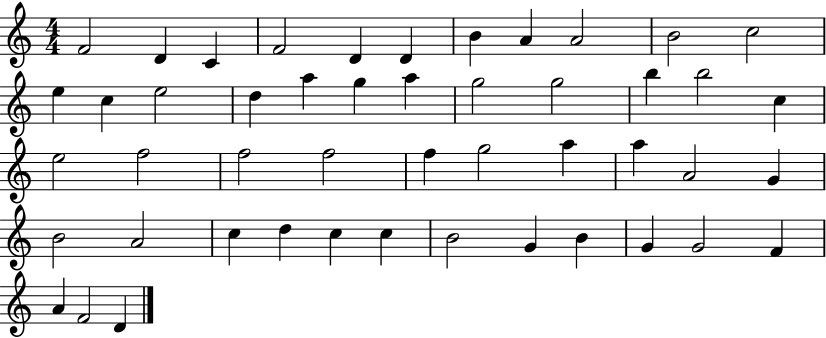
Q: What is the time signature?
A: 4/4